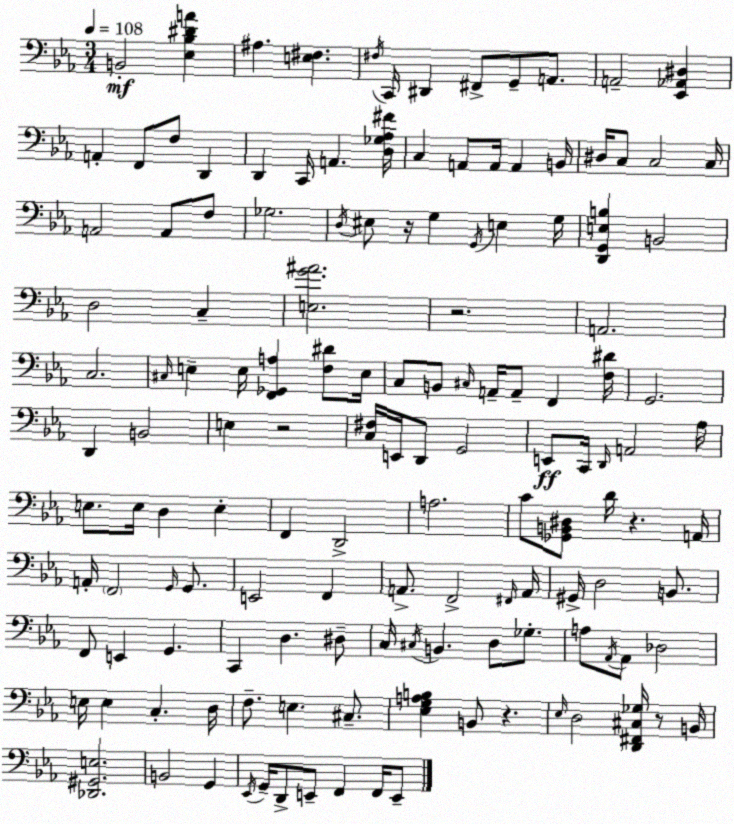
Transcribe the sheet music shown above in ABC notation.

X:1
T:
M:3/4
L:1/8
Q:1/4=108
K:Eb clef=bass
!mf!.=B,,4 [E,_B,^D=A]2 | ^A,3 [=E,^F,]3 | {/^F,/2} C,,/2 ^D,,2 !accent!^F,, !tenuto!G,, =A,,3/2 | !tenuto!=A,,4 [E,,_A,,^D,]2 |
.=A,,2 F,, F, D,,2 | D,,2 C,,/2 =A,,3 [D,_G,_A,^F]/2 | C,2 =A,, =A,,/2 =A,,2 =B,,/2 | ^D,/2 C, C,4 C,/2 |
=A,,4 =A,, F, | _G,6 | {/D,/2} ^E, z/2 G,2 {/G,,/2} =E,2 G,/2 | [D,,G,,=E,=B,]2 =B,,4 |
D,4 !tenuto!C,2 | [=E,G^A]6 | z6 | =A,,6 |
C,6 | {^C,/2} !tenuto!=E,2 =E,/2 [F,,_G,,=A,]2 [F,^D] =E,/2 | C, =B,, {^C,/2} !tenuto!=A,,/2 !tenuto!=A,, F,,2 [F,^D]/2 | G,,6 |
D,,2 =B,,4 | =E,2 z4 | [C,^F,]/2 =E,,/2 D,, G,,4 | !ff!=E,, C,,/2 {D,,/2} =A,,4 _A,/2 |
=E,3/2 =E,/2 D,2 .=E,2 | F,,2 !accent!D,,4 | =A,6 | C [_G,,=B,,^D,] =D/2 z3 =A,,/2 |
.=A,,/2 F,,4 {G,,/2} G,,3/2 | =E,,4 F,,2 | !accent!=A,,3/2 !accent!F,,4 {^F,,/2} =A,,/2 | !accent!^G,,/2 D,4 =B,,3/2 |
F,, =E,,2 G,,3 | C,,2 D,3 !tenuto!^D, | C,/2 {/^C,/2} =B,,3 D, ._G,3/2 | =A, {/_A,,/2} _A,, _D,4 |
=E,/2 =E,2 .C,3 D,/2 | !tenuto!F,3/2 =E,3 !tenuto!^C,3/2 | [E,G,=A,=B,]2 =B,, z3 | {E,/2} D,4 [D,,^F,,^C,_G,]/2 z =B,,/2 |
[_D,,^G,,=E,]6 | =B,,4 G,,2 | {/E,,/2} !tenuto!G,,/2 !accent!D,, !tenuto!=E,, F,,2 F,,/2 !tenuto!=E,, |]